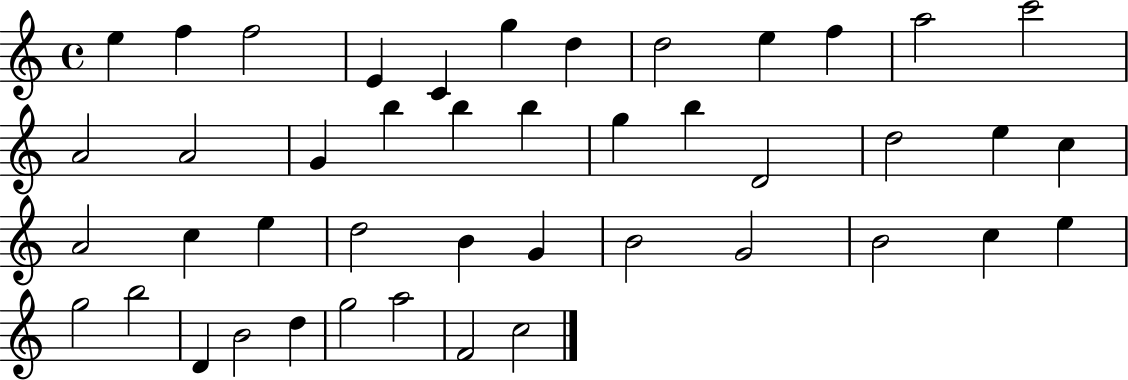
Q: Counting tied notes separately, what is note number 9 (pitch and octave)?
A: E5